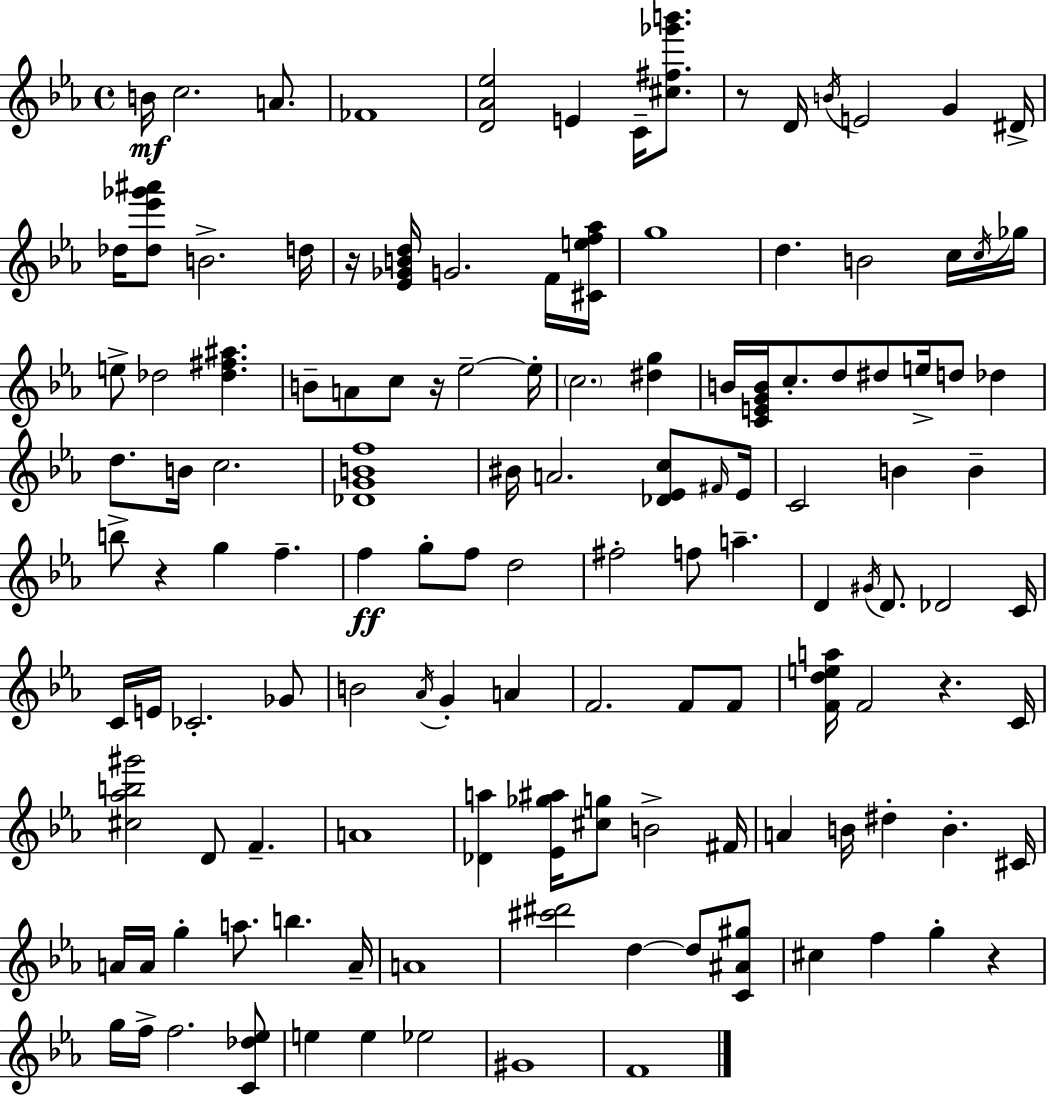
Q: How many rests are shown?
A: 6